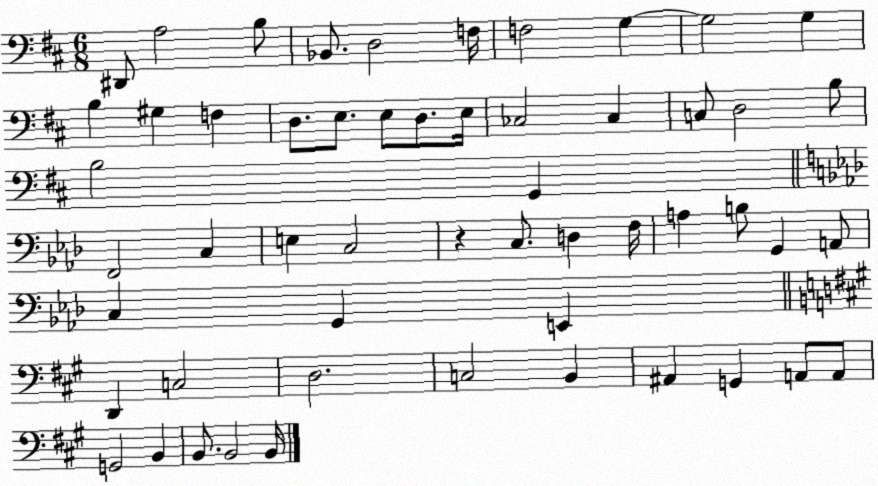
X:1
T:
M:6/8
L:1/8
K:D clef=bass
^D,, A,4 B, | _B,,3/2 D,4 =F,/2 | =F,4 G,2- | G,4 G,2 |
B,2 ^G,2 =F,2 | D,3/2 E,3/2 E, D,3/2 E,/2 | _C,4 _C,2 | =C, D,4 B, |
B,4 G,,2 ||
K:Ab clef=bass
F,,4 C,2 | =E,2 C,4 | z2 C,3/2 =D,2 F,/2 | =A,2 =B, G,,2 =A,, |
C,2 G,,2 =E,,2 ||
K:A clef=bass
D,,2 =C,4 | D,6 | =C,4 B,,2 | ^A,,2 =G,,2 =A,, =A,, |
=G,,4 B,,2 | B,,3/2 B,,4 B,,/2 |]